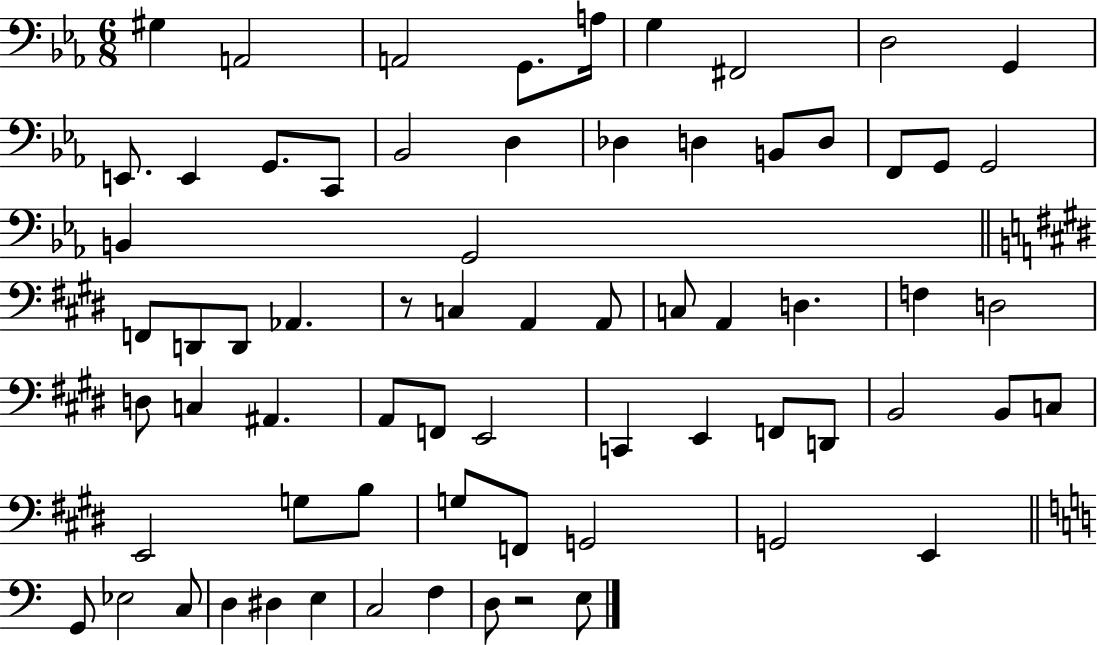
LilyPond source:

{
  \clef bass
  \numericTimeSignature
  \time 6/8
  \key ees \major
  gis4 a,2 | a,2 g,8. a16 | g4 fis,2 | d2 g,4 | \break e,8. e,4 g,8. c,8 | bes,2 d4 | des4 d4 b,8 d8 | f,8 g,8 g,2 | \break b,4 g,2 | \bar "||" \break \key e \major f,8 d,8 d,8 aes,4. | r8 c4 a,4 a,8 | c8 a,4 d4. | f4 d2 | \break d8 c4 ais,4. | a,8 f,8 e,2 | c,4 e,4 f,8 d,8 | b,2 b,8 c8 | \break e,2 g8 b8 | g8 f,8 g,2 | g,2 e,4 | \bar "||" \break \key c \major g,8 ees2 c8 | d4 dis4 e4 | c2 f4 | d8 r2 e8 | \break \bar "|."
}